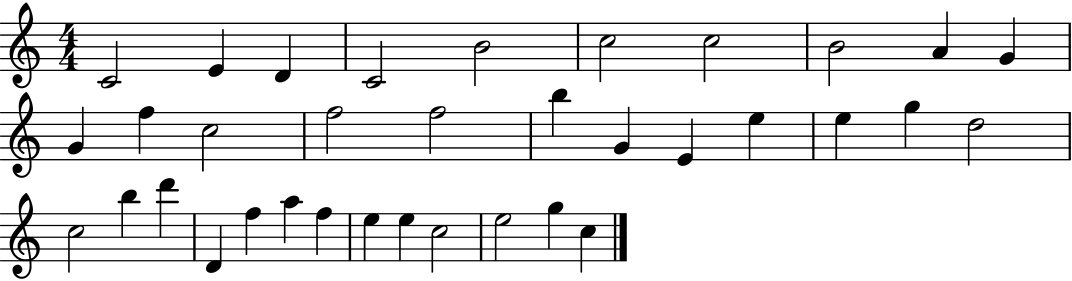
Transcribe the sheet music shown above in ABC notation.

X:1
T:
M:4/4
L:1/8
K:C
C4 E2 D2 | C4 B4 | c4 c4 | B4 A2 G2 |
G2 f2 c4 | f4 f4 | b2 G2 E2 e2 | e2 g2 d4 |
c4 b2 d'2 | D2 f2 a2 f2 | e2 e2 c4 | e4 g2 c2 |]